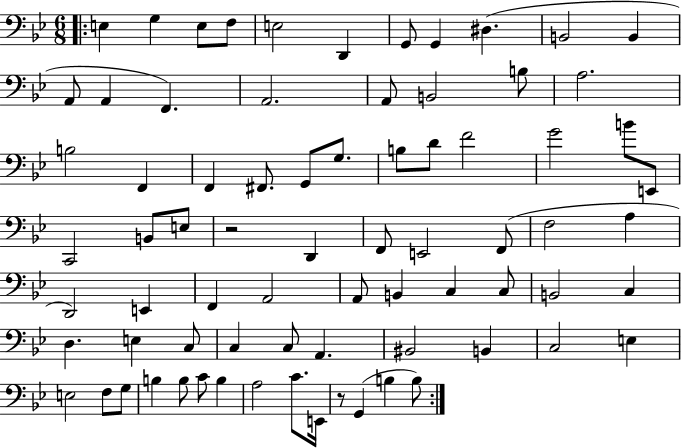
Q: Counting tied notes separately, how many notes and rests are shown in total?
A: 75